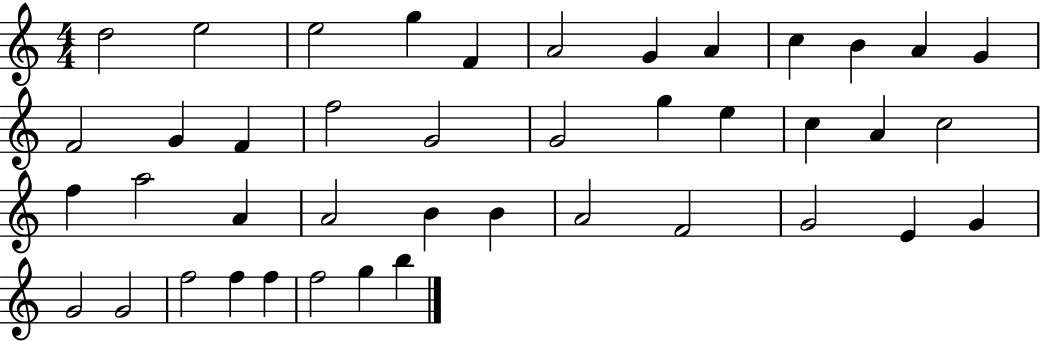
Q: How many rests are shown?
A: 0